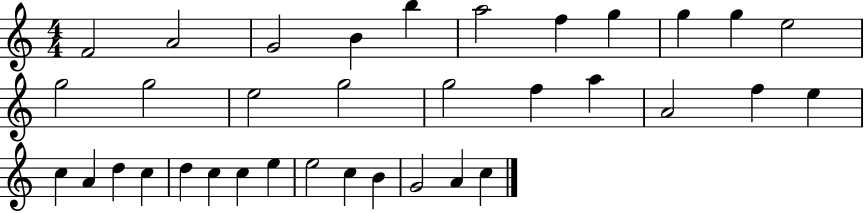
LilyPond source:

{
  \clef treble
  \numericTimeSignature
  \time 4/4
  \key c \major
  f'2 a'2 | g'2 b'4 b''4 | a''2 f''4 g''4 | g''4 g''4 e''2 | \break g''2 g''2 | e''2 g''2 | g''2 f''4 a''4 | a'2 f''4 e''4 | \break c''4 a'4 d''4 c''4 | d''4 c''4 c''4 e''4 | e''2 c''4 b'4 | g'2 a'4 c''4 | \break \bar "|."
}